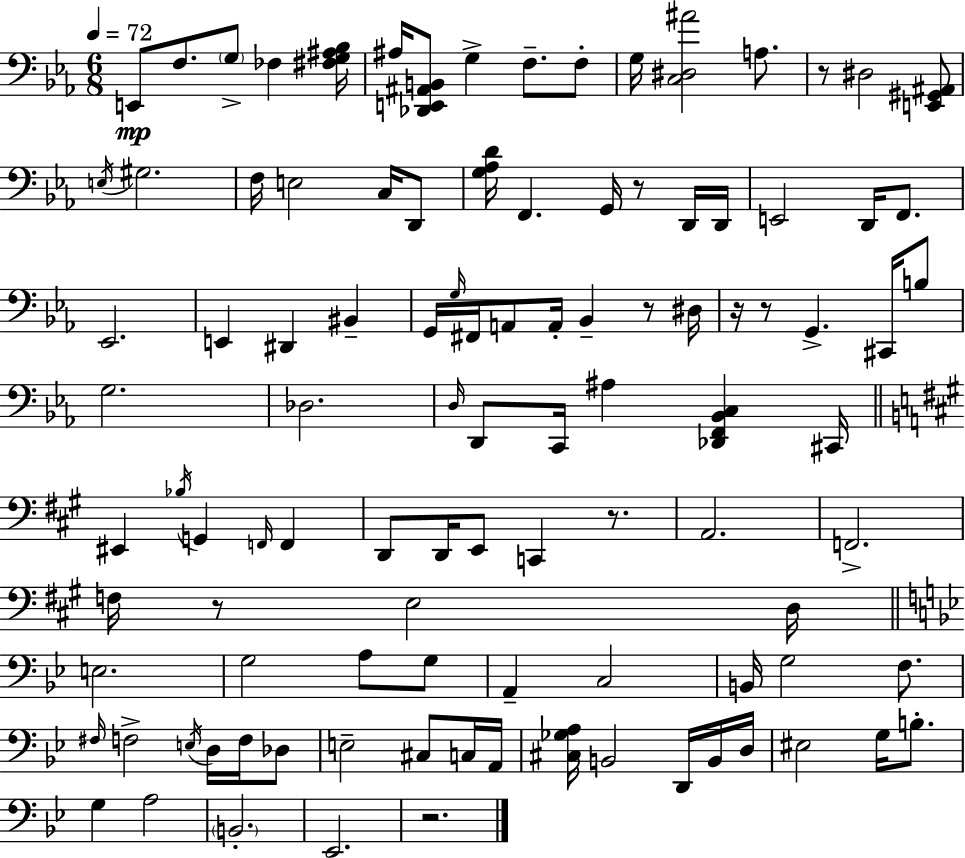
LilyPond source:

{
  \clef bass
  \numericTimeSignature
  \time 6/8
  \key c \minor
  \tempo 4 = 72
  e,8\mp f8. \parenthesize g8-> fes4 <fis g ais bes>16 | ais16 <des, e, ais, b,>8 g4-> f8.-- f8-. | g16 <c dis ais'>2 a8. | r8 dis2 <e, gis, ais,>8 | \break \acciaccatura { e16 } gis2. | f16 e2 c16 d,8 | <g aes d'>16 f,4. g,16 r8 d,16 d,16 | e,2 d,16 f,8. | \break ees,2. | e,4 dis,4 bis,4-- | g,16 \grace { g16 } fis,16 a,8 a,16-. bes,4-- r8 dis16 | r16 r8 g,4.-> cis,16 b8 | \break g2. | des2. | \grace { d16 } d,8 c,16 ais4 <des, f, bes, c>4 cis,16 | \bar "||" \break \key a \major eis,4 \acciaccatura { bes16 } g,4 \grace { f,16 } f,4 | d,8 d,16 e,8 c,4 r8. | a,2. | f,2.-> | \break f16 r8 e2 d16 | \bar "||" \break \key bes \major e2. | g2 a8 g8 | a,4-- c2 | b,16 g2 f8. | \break \grace { fis16 } f2-> \acciaccatura { e16 } d16 f16 des8 | e2-- cis8 c16 a,16 | <cis ges a>16 b,2 d,16 b,16 d16 | eis2 g16 b8.-. | \break g4 a2 | \parenthesize b,2.-. | ees,2. | r2. | \break \bar "|."
}